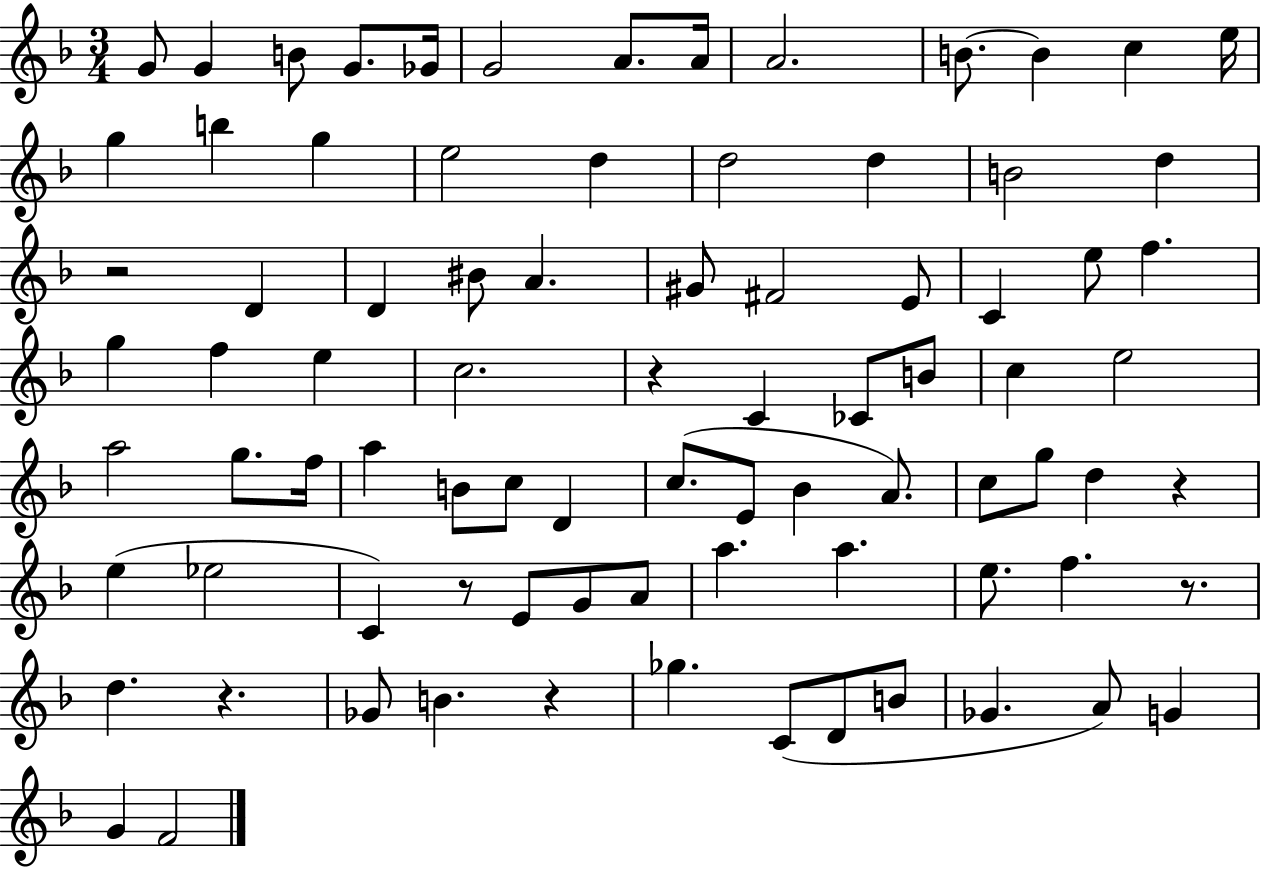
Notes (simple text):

G4/e G4/q B4/e G4/e. Gb4/s G4/h A4/e. A4/s A4/h. B4/e. B4/q C5/q E5/s G5/q B5/q G5/q E5/h D5/q D5/h D5/q B4/h D5/q R/h D4/q D4/q B#4/e A4/q. G#4/e F#4/h E4/e C4/q E5/e F5/q. G5/q F5/q E5/q C5/h. R/q C4/q Cb4/e B4/e C5/q E5/h A5/h G5/e. F5/s A5/q B4/e C5/e D4/q C5/e. E4/e Bb4/q A4/e. C5/e G5/e D5/q R/q E5/q Eb5/h C4/q R/e E4/e G4/e A4/e A5/q. A5/q. E5/e. F5/q. R/e. D5/q. R/q. Gb4/e B4/q. R/q Gb5/q. C4/e D4/e B4/e Gb4/q. A4/e G4/q G4/q F4/h